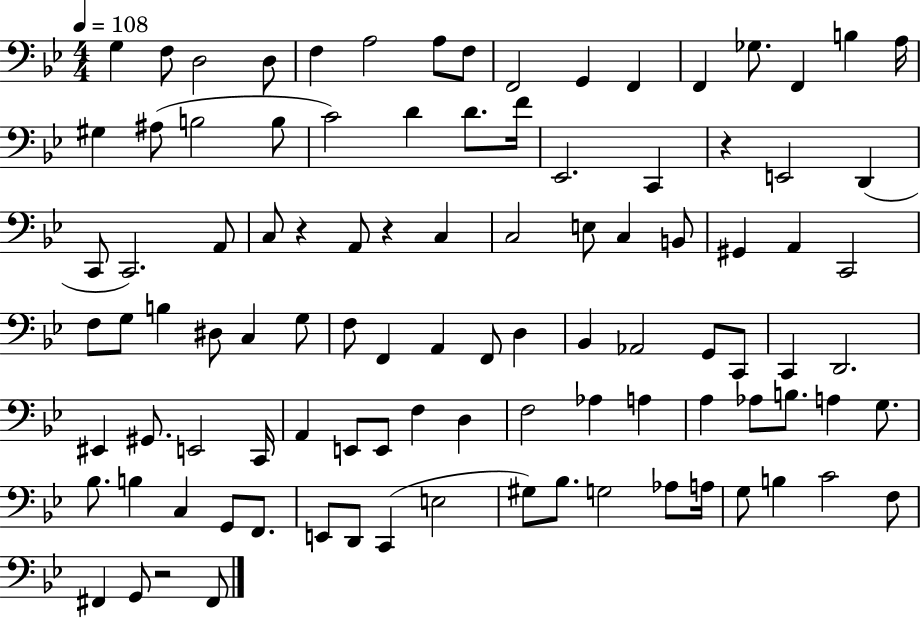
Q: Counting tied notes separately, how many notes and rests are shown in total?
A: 100